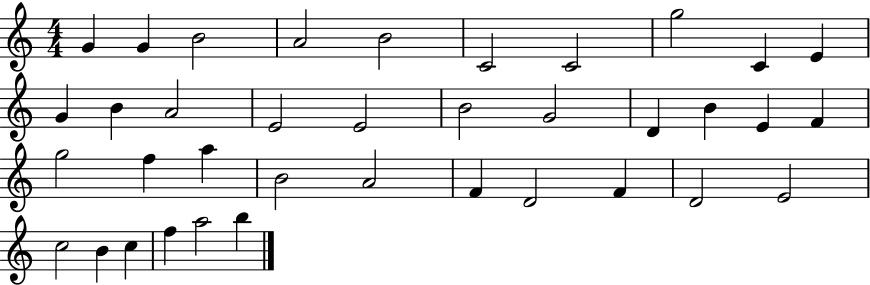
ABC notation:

X:1
T:
M:4/4
L:1/8
K:C
G2 G2 B4 | A4 B4 | C4 C4 | g4 C2 E2 |
G2 B2 A4 | E4 E4 | B4 G4 | D2 B2 E2 F2 |
g4 f2 a2 | B4 A4 | F2 D4 F2 | D4 E4 |
c4 B2 c2 | f2 a4 b2 |]